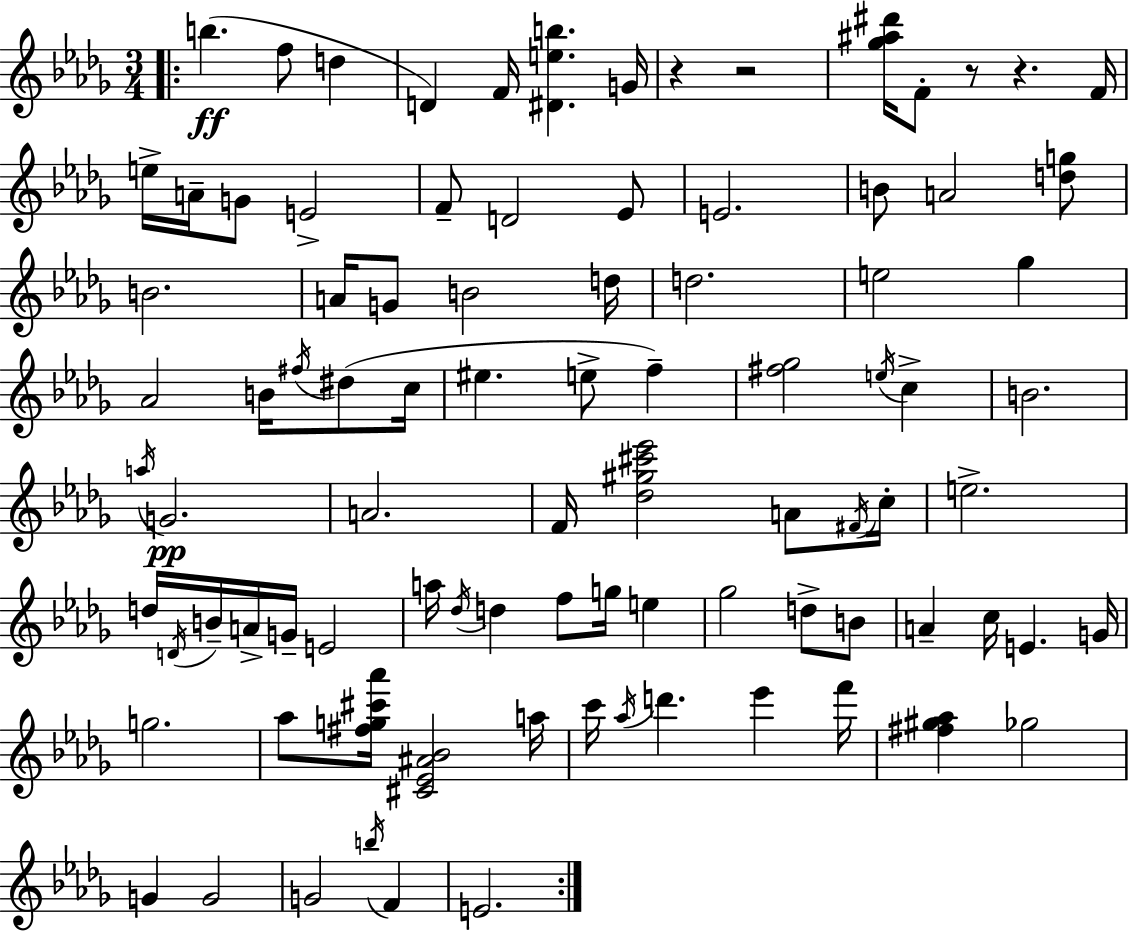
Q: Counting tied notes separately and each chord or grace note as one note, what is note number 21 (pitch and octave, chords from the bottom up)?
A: [D5,G5]